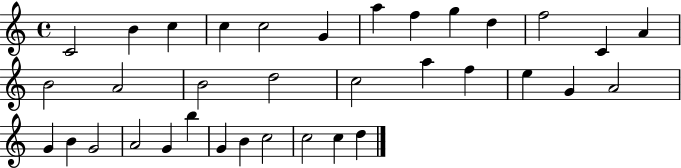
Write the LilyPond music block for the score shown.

{
  \clef treble
  \time 4/4
  \defaultTimeSignature
  \key c \major
  c'2 b'4 c''4 | c''4 c''2 g'4 | a''4 f''4 g''4 d''4 | f''2 c'4 a'4 | \break b'2 a'2 | b'2 d''2 | c''2 a''4 f''4 | e''4 g'4 a'2 | \break g'4 b'4 g'2 | a'2 g'4 b''4 | g'4 b'4 c''2 | c''2 c''4 d''4 | \break \bar "|."
}